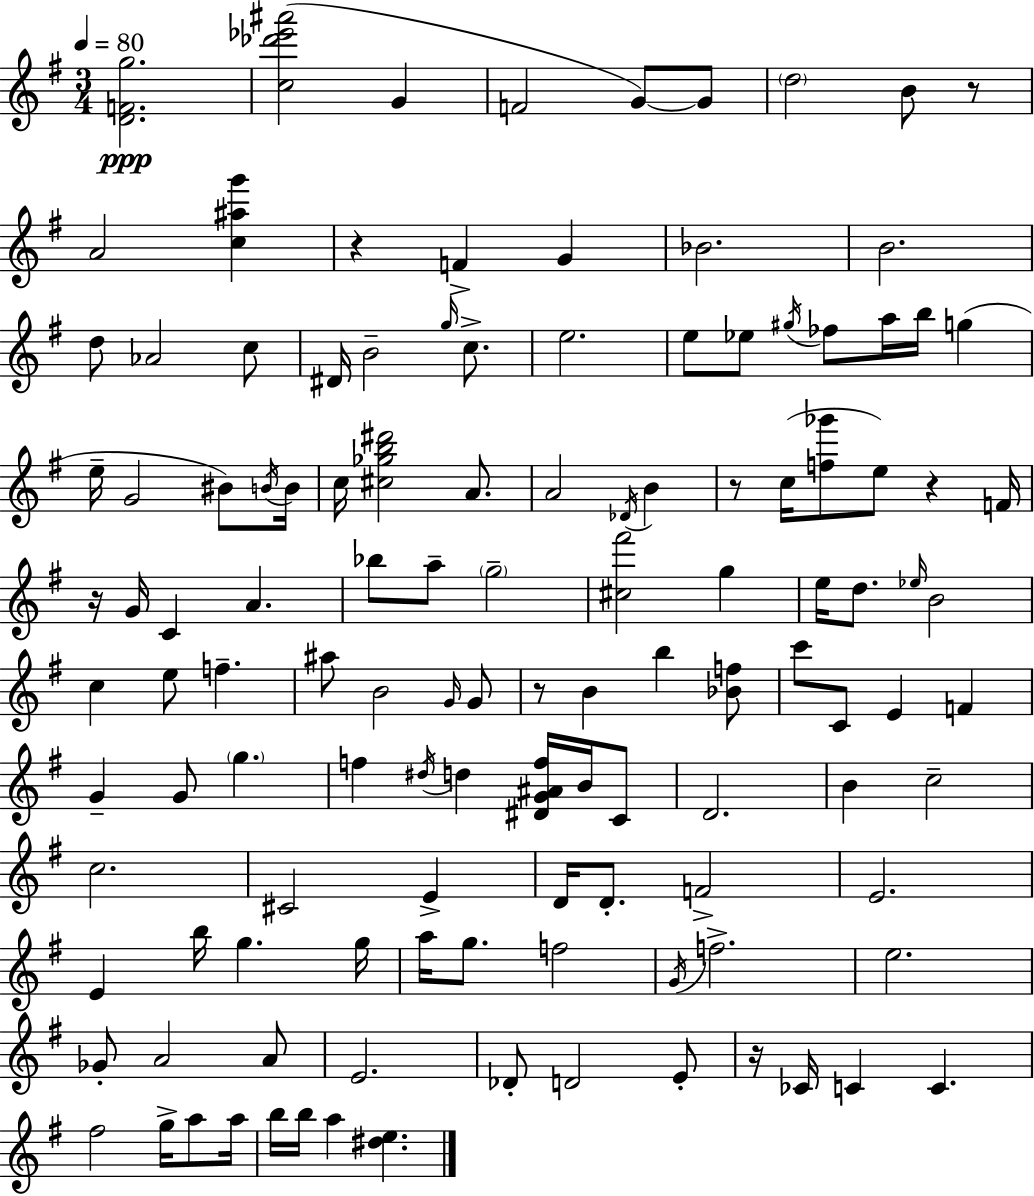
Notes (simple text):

[D4,F4,G5]/h. [C5,Db6,Eb6,A#6]/h G4/q F4/h G4/e G4/e D5/h B4/e R/e A4/h [C5,A#5,G6]/q R/q F4/q G4/q Bb4/h. B4/h. D5/e Ab4/h C5/e D#4/s B4/h {G5/s} C5/e. E5/h. E5/e Eb5/e {G#5/s} Fb5/e A5/s B5/s G5/q E5/s G4/h B#4/e {B4/s} B4/s C5/s [C#5,Gb5,B5,D#6]/h A4/e. A4/h {Db4/s} B4/q R/e C5/s [F5,Gb6]/e E5/e R/q F4/s R/s G4/s C4/q A4/q. Bb5/e A5/e G5/h [C#5,F#6]/h G5/q E5/s D5/e. {Eb5/s} B4/h C5/q E5/e F5/q. A#5/e B4/h {G4/s} G4/e R/e B4/q B5/q [Bb4,F5]/e C6/e C4/e E4/q F4/q G4/q G4/e G5/q. F5/q {D#5/s} D5/q [D#4,G4,A#4,F5]/s B4/s C4/e D4/h. B4/q C5/h C5/h. C#4/h E4/q D4/s D4/e. F4/h E4/h. E4/q B5/s G5/q. G5/s A5/s G5/e. F5/h {G4/s} F5/h. E5/h. Gb4/e A4/h A4/e E4/h. Db4/e D4/h E4/e R/s Cb4/s C4/q C4/q. F#5/h G5/s A5/e A5/s B5/s B5/s A5/q [D#5,E5]/q.